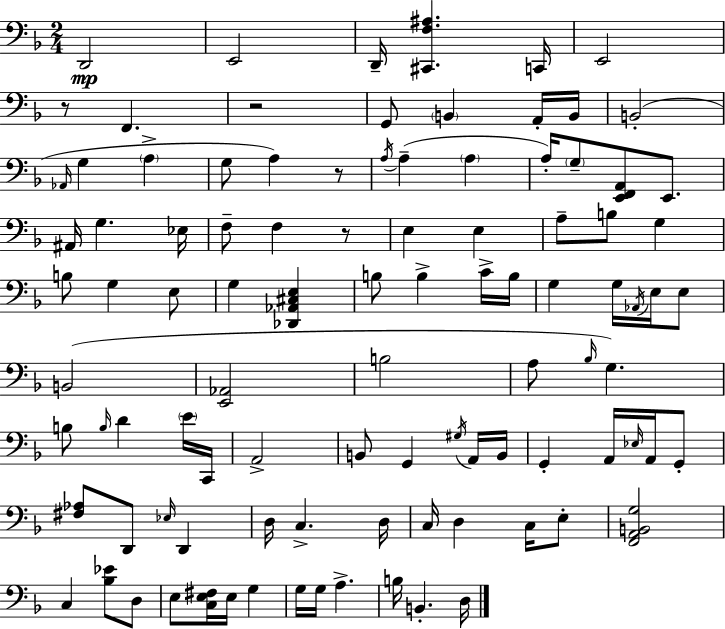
D2/h E2/h D2/s [C#2,F3,A#3]/q. C2/s E2/h R/e F2/q. R/h G2/e B2/q A2/s B2/s B2/h {Ab2/s} G3/q A3/q G3/e A3/q R/e {A3/s} A3/q A3/q A3/s G3/e [E2,F2,A2]/e E2/e. A#2/s G3/q. Eb3/s F3/e F3/q R/e E3/q E3/q A3/e B3/e G3/q B3/e G3/q E3/e G3/q [Db2,Ab2,C#3,E3]/q B3/e B3/q C4/s B3/s G3/q G3/s {Ab2/s} E3/s E3/e B2/h [E2,Ab2]/h B3/h A3/e {Bb3/s} G3/q. B3/e {B3/s} D4/q E4/s C2/s A2/h B2/e G2/q {G#3/s} A2/s B2/s G2/q A2/s {Eb3/s} A2/s G2/e [F#3,Ab3]/e D2/e {Eb3/s} D2/q D3/s C3/q. D3/s C3/s D3/q C3/s E3/e [F2,A2,B2,G3]/h C3/q [Bb3,Eb4]/e D3/e E3/e [C3,E3,F#3]/s E3/s G3/q G3/s G3/s A3/q. B3/s B2/q. D3/s